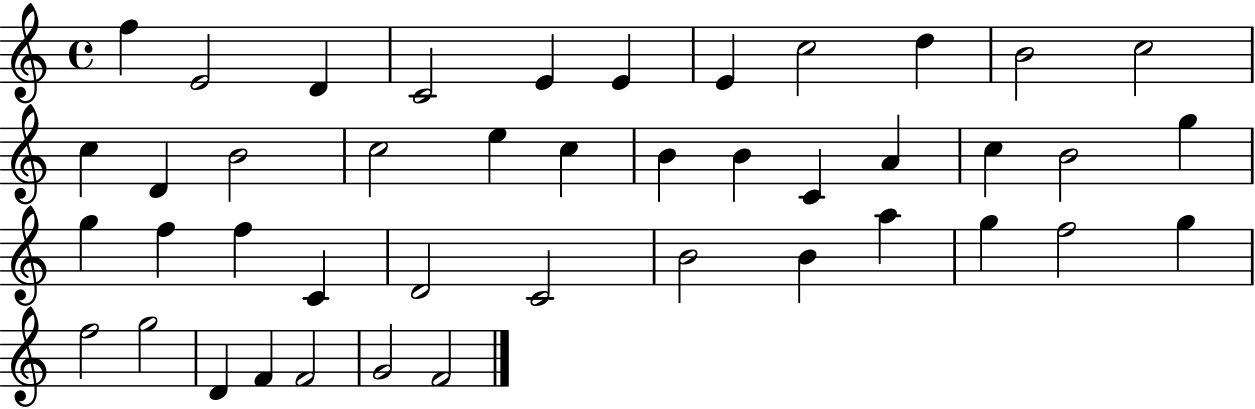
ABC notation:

X:1
T:
M:C
L:1/8
K:C
f2 E4 D2 | C4 E2 E2 | E2 c4 d2 | B4 c4 |
c2 D2 B4 | c4 e2 c2 | B2 B2 C2 A2 | c2 B4 g2 |
g2 f2 f2 C2 | D4 C4 | B4 B2 a2 | g2 f4 g2 |
f4 g4 | D2 F2 F4 | G4 F4 |]